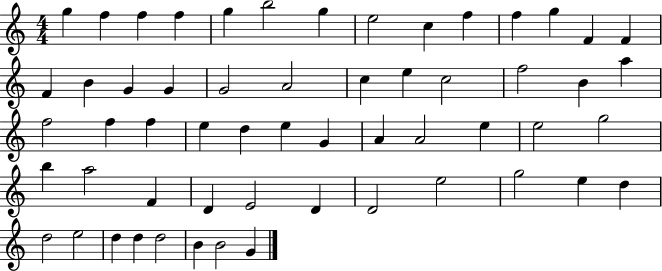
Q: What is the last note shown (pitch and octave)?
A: G4